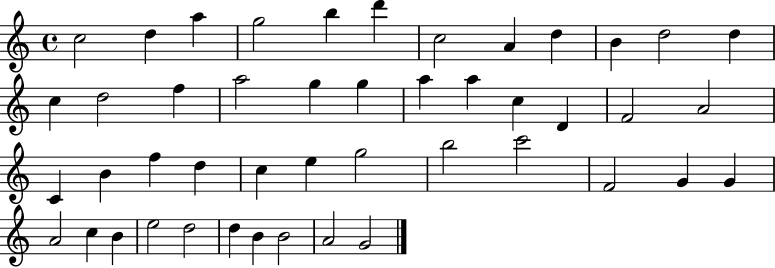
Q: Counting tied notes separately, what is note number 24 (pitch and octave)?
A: A4